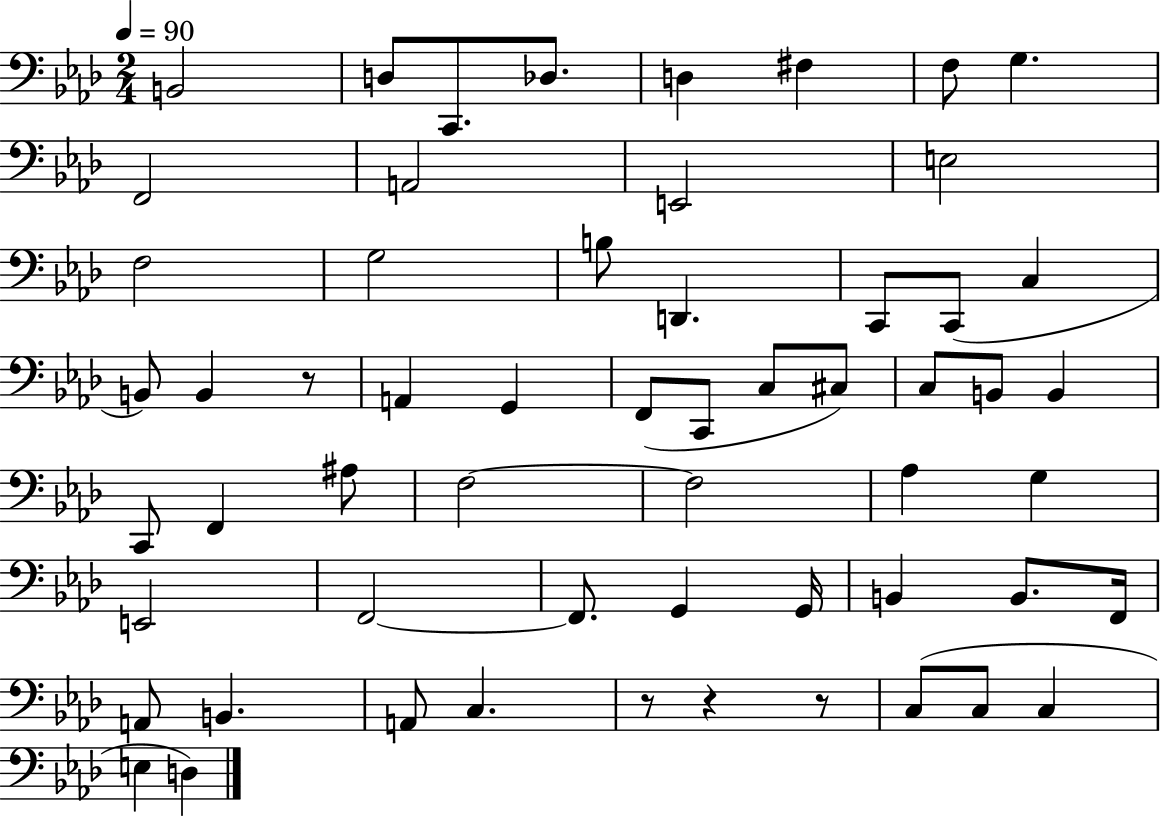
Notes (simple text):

B2/h D3/e C2/e. Db3/e. D3/q F#3/q F3/e G3/q. F2/h A2/h E2/h E3/h F3/h G3/h B3/e D2/q. C2/e C2/e C3/q B2/e B2/q R/e A2/q G2/q F2/e C2/e C3/e C#3/e C3/e B2/e B2/q C2/e F2/q A#3/e F3/h F3/h Ab3/q G3/q E2/h F2/h F2/e. G2/q G2/s B2/q B2/e. F2/s A2/e B2/q. A2/e C3/q. R/e R/q R/e C3/e C3/e C3/q E3/q D3/q